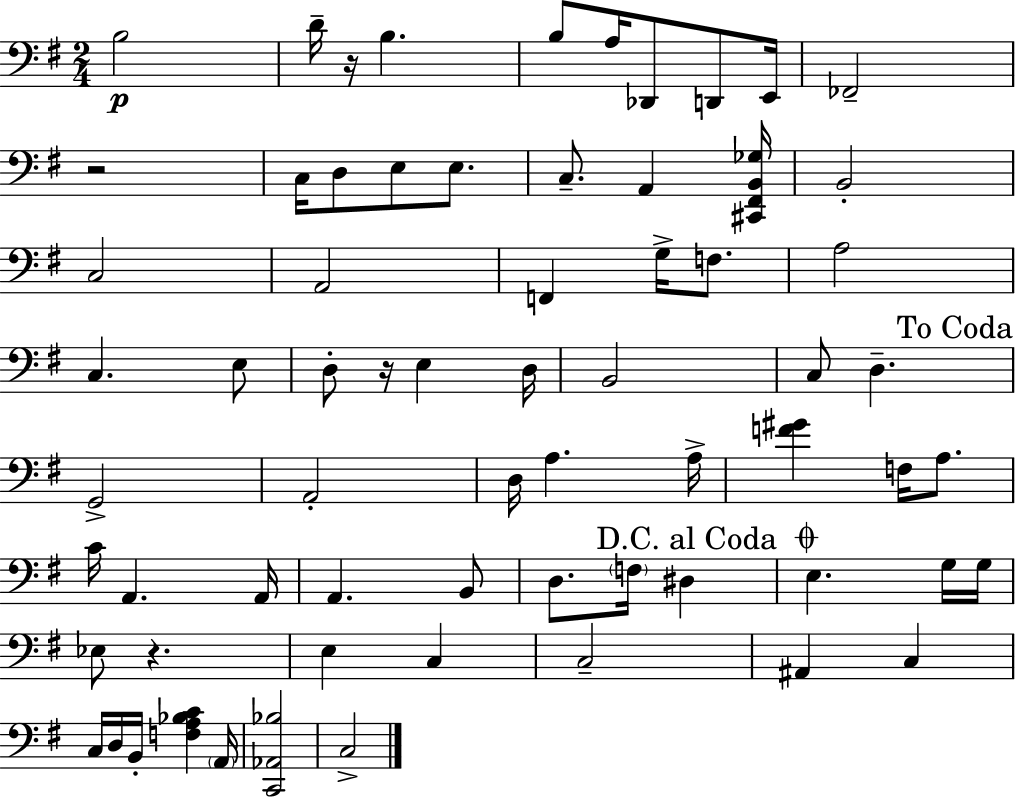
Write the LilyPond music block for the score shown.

{
  \clef bass
  \numericTimeSignature
  \time 2/4
  \key e \minor
  b2\p | d'16-- r16 b4. | b8 a16 des,8 d,8 e,16 | fes,2-- | \break r2 | c16 d8 e8 e8. | c8.-- a,4 <cis, fis, b, ges>16 | b,2-. | \break c2 | a,2 | f,4 g16-> f8. | a2 | \break c4. e8 | d8-. r16 e4 d16 | b,2 | c8 d4.-- | \break \once \override Score.RehearsalMark.break-visibility = #begin-of-line-invisible \once \override Score.RehearsalMark.self-alignment-X = #RIGHT \mark "To Coda" g,2-> | a,2-. | d16 a4. a16-> | <f' gis'>4 f16 a8. | \break c'16 a,4. a,16 | a,4. b,8 | d8. \parenthesize f16 dis4 | \once \override Score.RehearsalMark.break-visibility = #begin-of-line-invisible \once \override Score.RehearsalMark.self-alignment-X = #RIGHT \mark "D.C. al Coda" <>^\markup { \musicglyph "scripts.coda" } e4. g16 g16 | \break ees8 r4. | e4 c4 | c2-- | ais,4 c4 | \break c16 d16 b,16-. <f a bes c'>4 \parenthesize a,16 | <c, aes, bes>2 | c2-> | \bar "|."
}